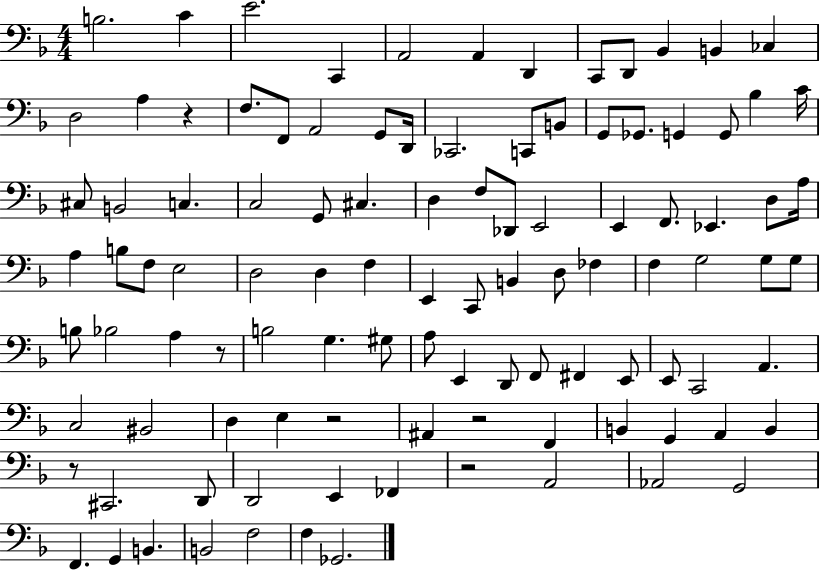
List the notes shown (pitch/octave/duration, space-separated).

B3/h. C4/q E4/h. C2/q A2/h A2/q D2/q C2/e D2/e Bb2/q B2/q Cb3/q D3/h A3/q R/q F3/e. F2/e A2/h G2/e D2/s Cb2/h. C2/e B2/e G2/e Gb2/e. G2/q G2/e Bb3/q C4/s C#3/e B2/h C3/q. C3/h G2/e C#3/q. D3/q F3/e Db2/e E2/h E2/q F2/e. Eb2/q. D3/e A3/s A3/q B3/e F3/e E3/h D3/h D3/q F3/q E2/q C2/e B2/q D3/e Fb3/q F3/q G3/h G3/e G3/e B3/e Bb3/h A3/q R/e B3/h G3/q. G#3/e A3/e E2/q D2/e F2/e F#2/q E2/e E2/e C2/h A2/q. C3/h B#2/h D3/q E3/q R/h A#2/q R/h F2/q B2/q G2/q A2/q B2/q R/e C#2/h. D2/e D2/h E2/q Fb2/q R/h A2/h Ab2/h G2/h F2/q. G2/q B2/q. B2/h F3/h F3/q Gb2/h.